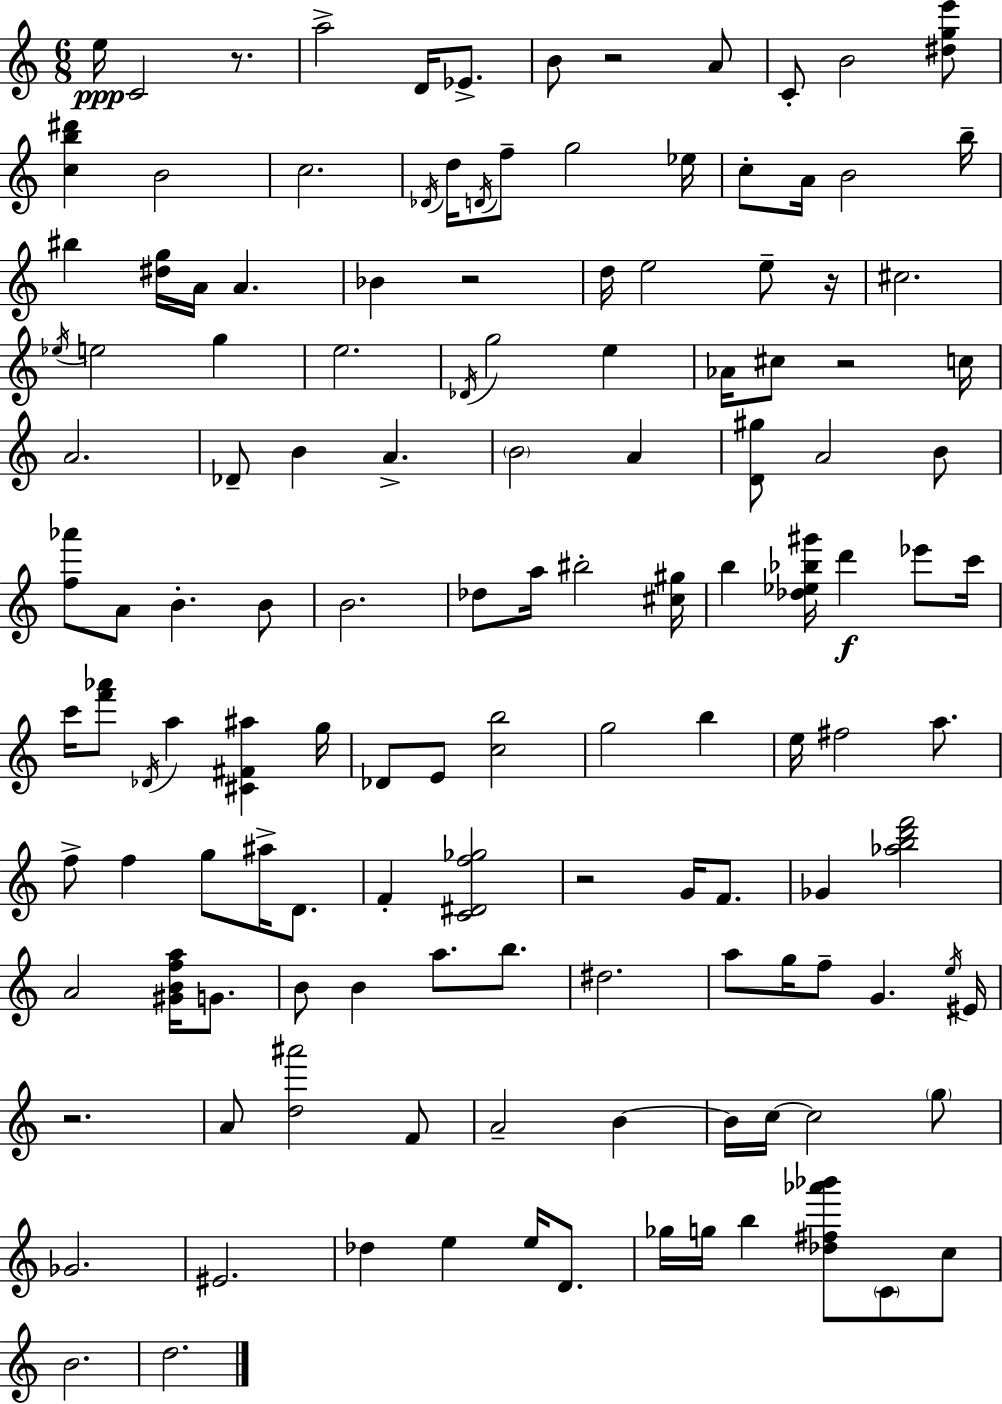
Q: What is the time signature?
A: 6/8